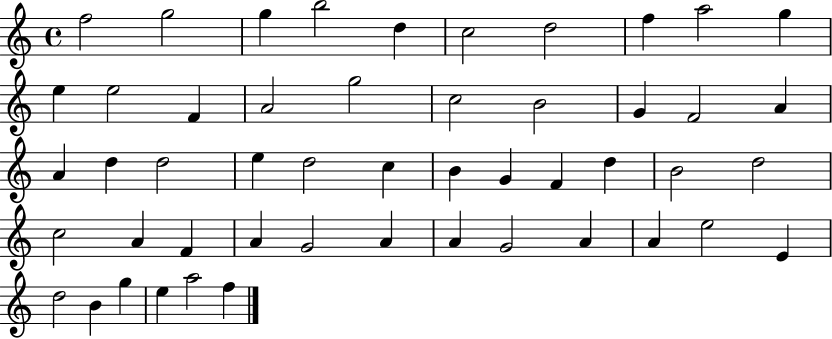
F5/h G5/h G5/q B5/h D5/q C5/h D5/h F5/q A5/h G5/q E5/q E5/h F4/q A4/h G5/h C5/h B4/h G4/q F4/h A4/q A4/q D5/q D5/h E5/q D5/h C5/q B4/q G4/q F4/q D5/q B4/h D5/h C5/h A4/q F4/q A4/q G4/h A4/q A4/q G4/h A4/q A4/q E5/h E4/q D5/h B4/q G5/q E5/q A5/h F5/q